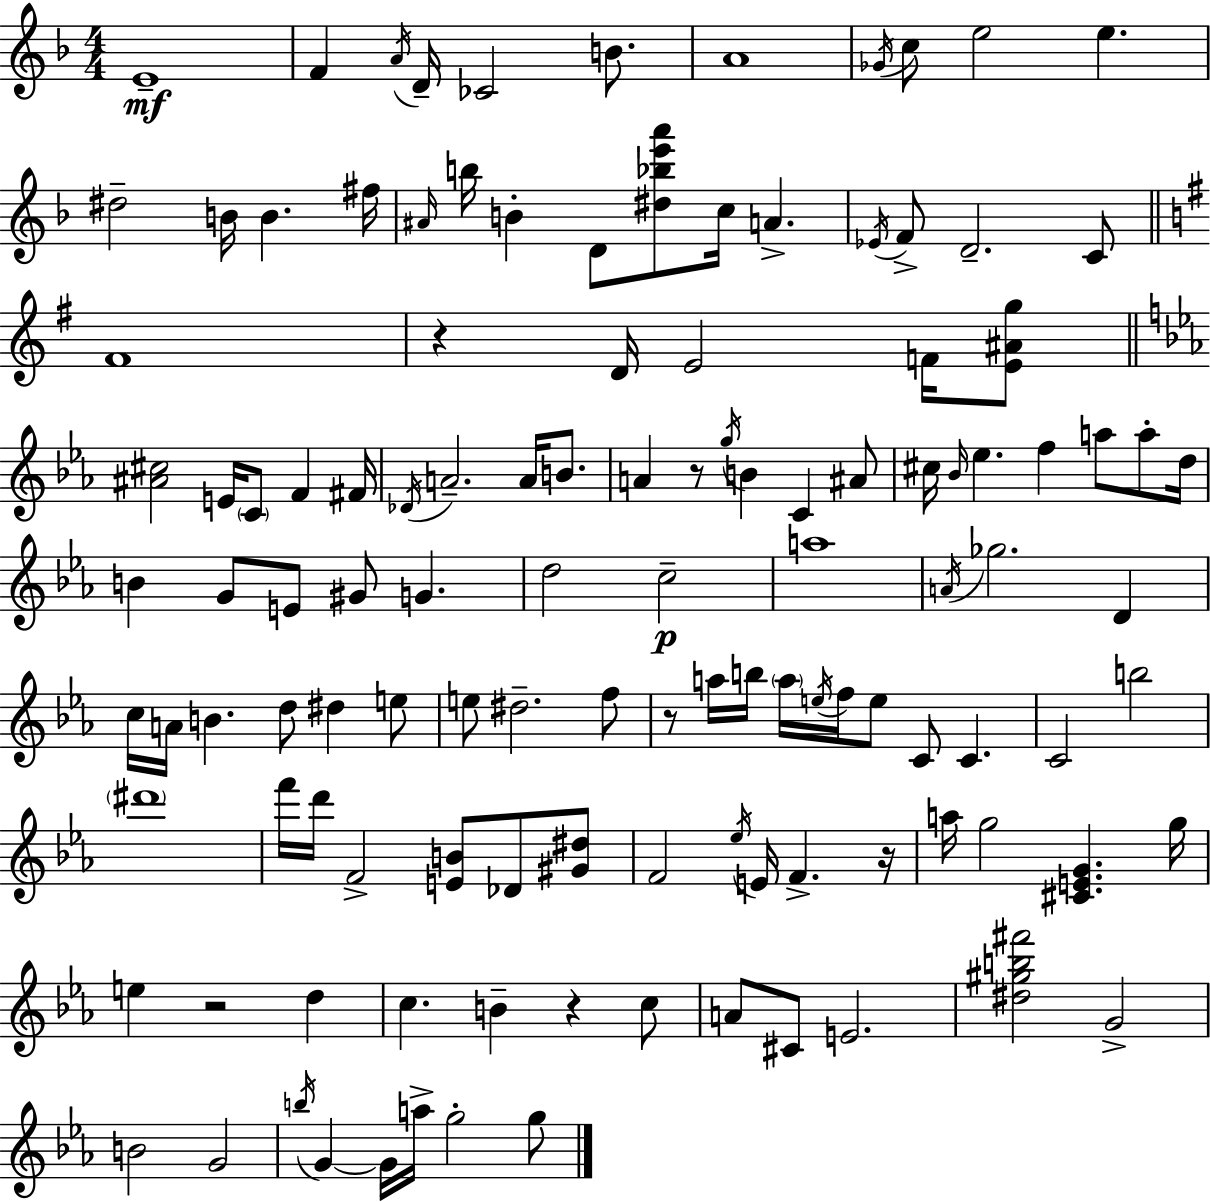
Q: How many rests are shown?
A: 6